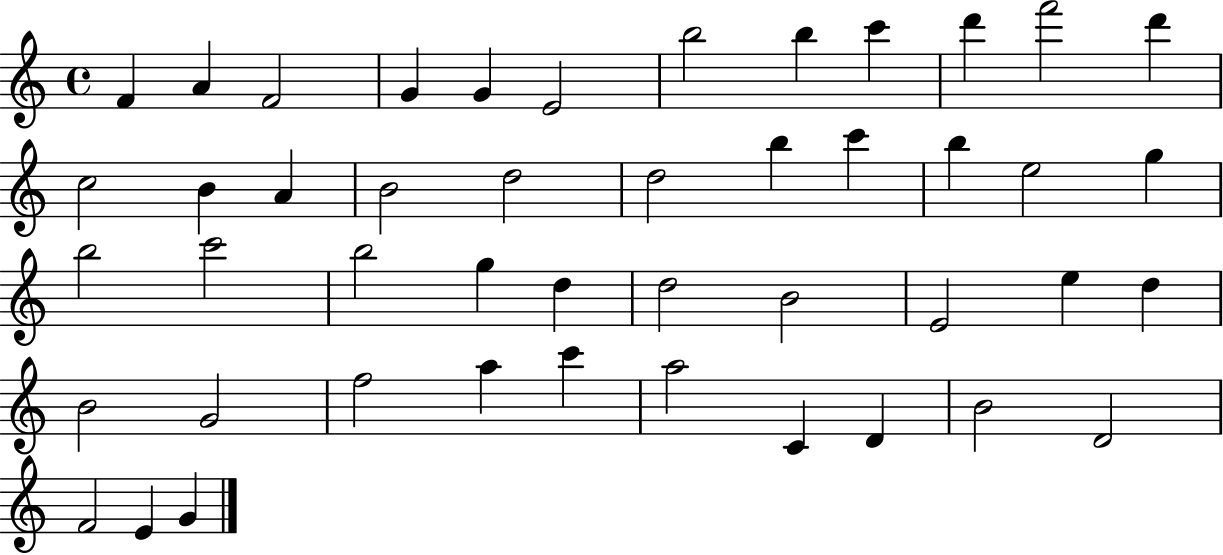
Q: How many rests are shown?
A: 0